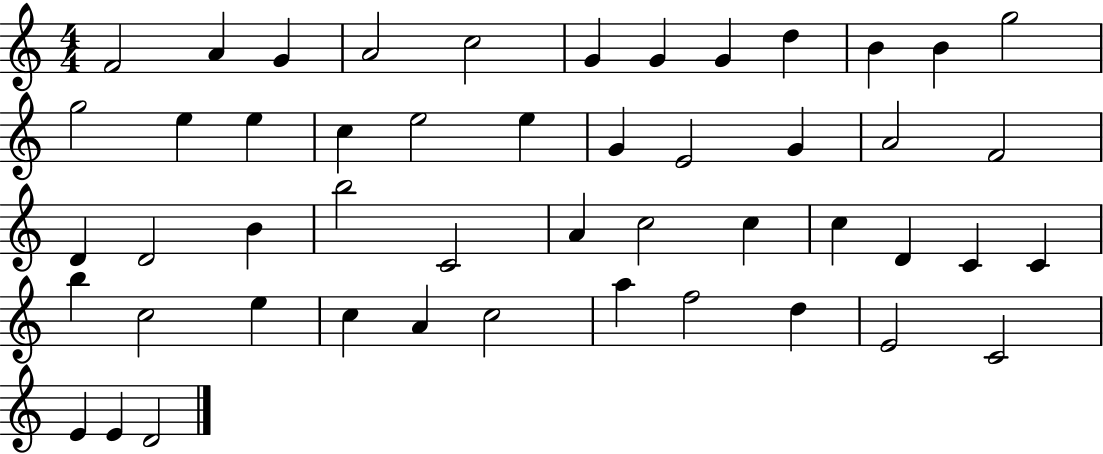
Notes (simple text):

F4/h A4/q G4/q A4/h C5/h G4/q G4/q G4/q D5/q B4/q B4/q G5/h G5/h E5/q E5/q C5/q E5/h E5/q G4/q E4/h G4/q A4/h F4/h D4/q D4/h B4/q B5/h C4/h A4/q C5/h C5/q C5/q D4/q C4/q C4/q B5/q C5/h E5/q C5/q A4/q C5/h A5/q F5/h D5/q E4/h C4/h E4/q E4/q D4/h